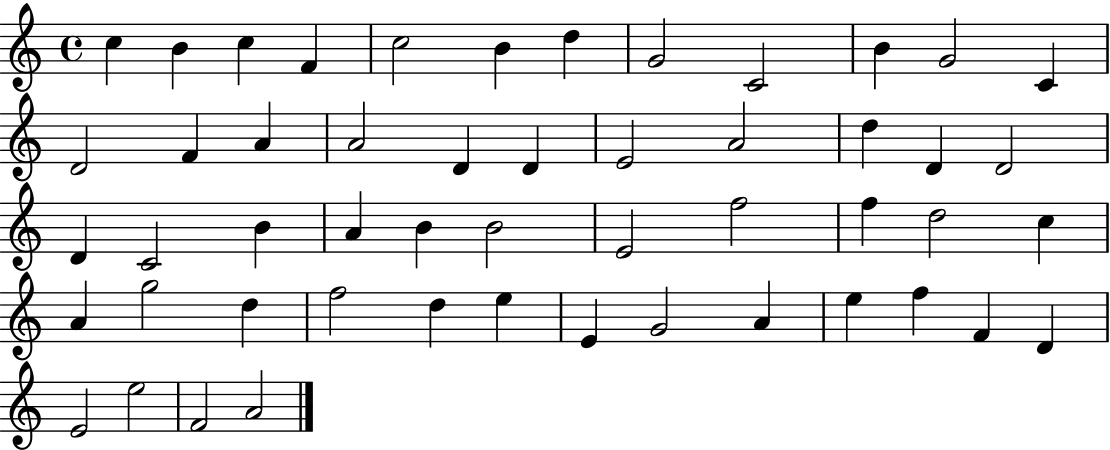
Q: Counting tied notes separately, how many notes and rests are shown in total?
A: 51